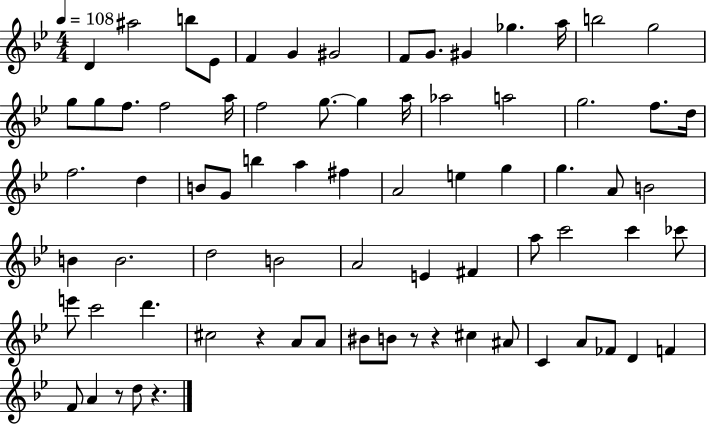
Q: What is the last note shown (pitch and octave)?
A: D5